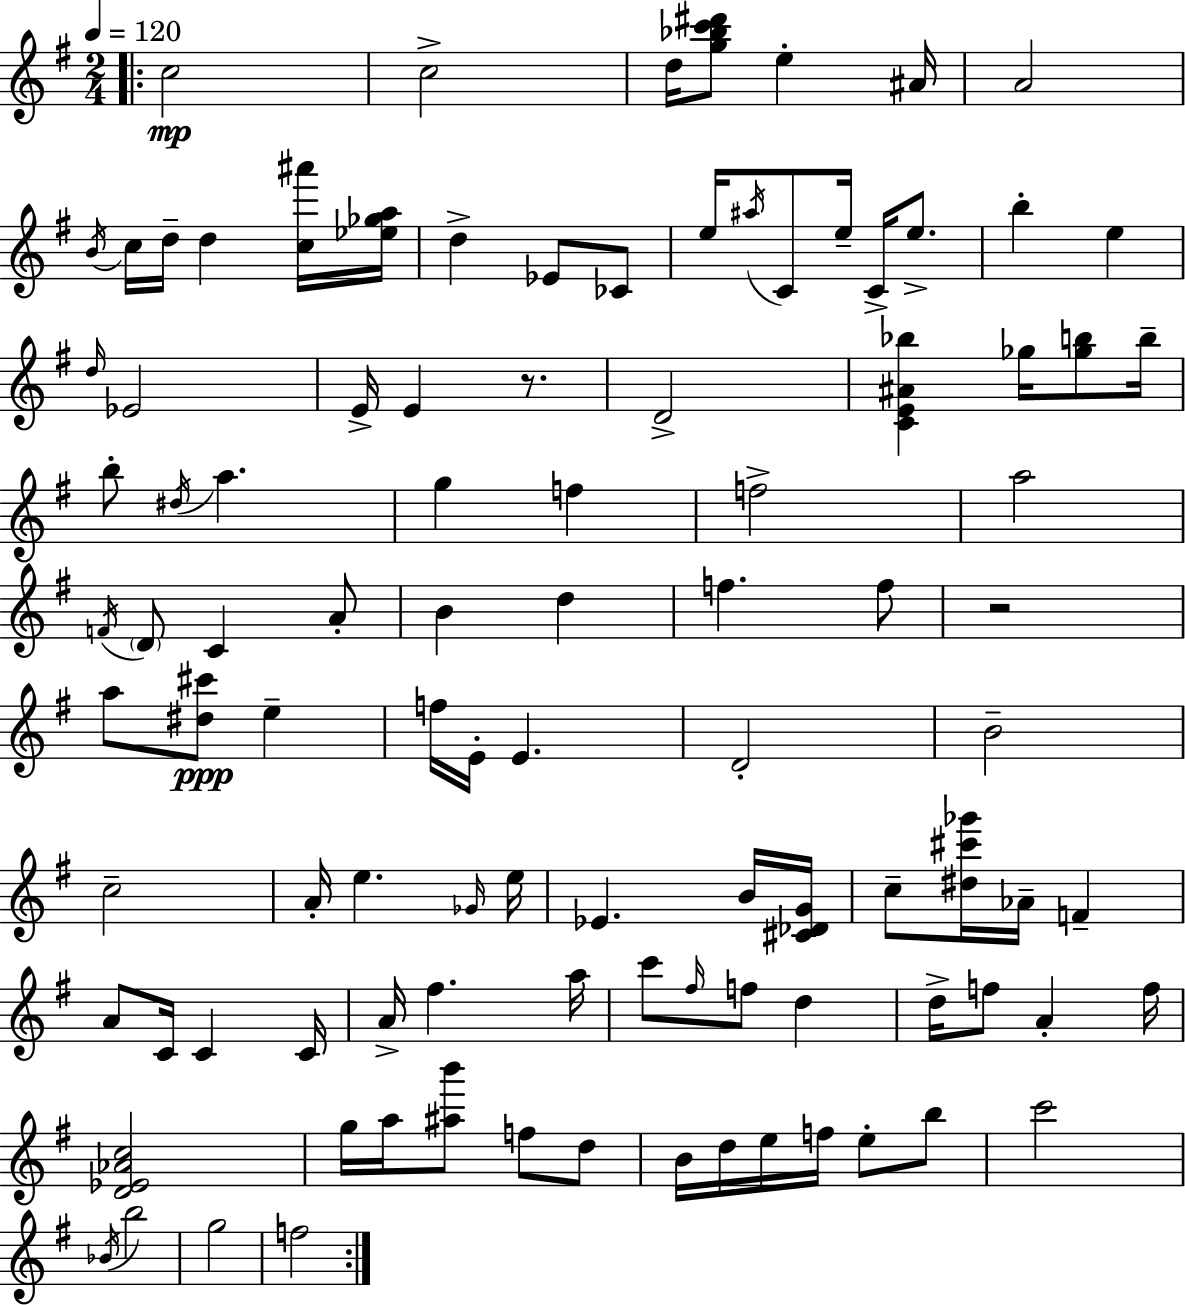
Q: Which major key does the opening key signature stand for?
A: G major